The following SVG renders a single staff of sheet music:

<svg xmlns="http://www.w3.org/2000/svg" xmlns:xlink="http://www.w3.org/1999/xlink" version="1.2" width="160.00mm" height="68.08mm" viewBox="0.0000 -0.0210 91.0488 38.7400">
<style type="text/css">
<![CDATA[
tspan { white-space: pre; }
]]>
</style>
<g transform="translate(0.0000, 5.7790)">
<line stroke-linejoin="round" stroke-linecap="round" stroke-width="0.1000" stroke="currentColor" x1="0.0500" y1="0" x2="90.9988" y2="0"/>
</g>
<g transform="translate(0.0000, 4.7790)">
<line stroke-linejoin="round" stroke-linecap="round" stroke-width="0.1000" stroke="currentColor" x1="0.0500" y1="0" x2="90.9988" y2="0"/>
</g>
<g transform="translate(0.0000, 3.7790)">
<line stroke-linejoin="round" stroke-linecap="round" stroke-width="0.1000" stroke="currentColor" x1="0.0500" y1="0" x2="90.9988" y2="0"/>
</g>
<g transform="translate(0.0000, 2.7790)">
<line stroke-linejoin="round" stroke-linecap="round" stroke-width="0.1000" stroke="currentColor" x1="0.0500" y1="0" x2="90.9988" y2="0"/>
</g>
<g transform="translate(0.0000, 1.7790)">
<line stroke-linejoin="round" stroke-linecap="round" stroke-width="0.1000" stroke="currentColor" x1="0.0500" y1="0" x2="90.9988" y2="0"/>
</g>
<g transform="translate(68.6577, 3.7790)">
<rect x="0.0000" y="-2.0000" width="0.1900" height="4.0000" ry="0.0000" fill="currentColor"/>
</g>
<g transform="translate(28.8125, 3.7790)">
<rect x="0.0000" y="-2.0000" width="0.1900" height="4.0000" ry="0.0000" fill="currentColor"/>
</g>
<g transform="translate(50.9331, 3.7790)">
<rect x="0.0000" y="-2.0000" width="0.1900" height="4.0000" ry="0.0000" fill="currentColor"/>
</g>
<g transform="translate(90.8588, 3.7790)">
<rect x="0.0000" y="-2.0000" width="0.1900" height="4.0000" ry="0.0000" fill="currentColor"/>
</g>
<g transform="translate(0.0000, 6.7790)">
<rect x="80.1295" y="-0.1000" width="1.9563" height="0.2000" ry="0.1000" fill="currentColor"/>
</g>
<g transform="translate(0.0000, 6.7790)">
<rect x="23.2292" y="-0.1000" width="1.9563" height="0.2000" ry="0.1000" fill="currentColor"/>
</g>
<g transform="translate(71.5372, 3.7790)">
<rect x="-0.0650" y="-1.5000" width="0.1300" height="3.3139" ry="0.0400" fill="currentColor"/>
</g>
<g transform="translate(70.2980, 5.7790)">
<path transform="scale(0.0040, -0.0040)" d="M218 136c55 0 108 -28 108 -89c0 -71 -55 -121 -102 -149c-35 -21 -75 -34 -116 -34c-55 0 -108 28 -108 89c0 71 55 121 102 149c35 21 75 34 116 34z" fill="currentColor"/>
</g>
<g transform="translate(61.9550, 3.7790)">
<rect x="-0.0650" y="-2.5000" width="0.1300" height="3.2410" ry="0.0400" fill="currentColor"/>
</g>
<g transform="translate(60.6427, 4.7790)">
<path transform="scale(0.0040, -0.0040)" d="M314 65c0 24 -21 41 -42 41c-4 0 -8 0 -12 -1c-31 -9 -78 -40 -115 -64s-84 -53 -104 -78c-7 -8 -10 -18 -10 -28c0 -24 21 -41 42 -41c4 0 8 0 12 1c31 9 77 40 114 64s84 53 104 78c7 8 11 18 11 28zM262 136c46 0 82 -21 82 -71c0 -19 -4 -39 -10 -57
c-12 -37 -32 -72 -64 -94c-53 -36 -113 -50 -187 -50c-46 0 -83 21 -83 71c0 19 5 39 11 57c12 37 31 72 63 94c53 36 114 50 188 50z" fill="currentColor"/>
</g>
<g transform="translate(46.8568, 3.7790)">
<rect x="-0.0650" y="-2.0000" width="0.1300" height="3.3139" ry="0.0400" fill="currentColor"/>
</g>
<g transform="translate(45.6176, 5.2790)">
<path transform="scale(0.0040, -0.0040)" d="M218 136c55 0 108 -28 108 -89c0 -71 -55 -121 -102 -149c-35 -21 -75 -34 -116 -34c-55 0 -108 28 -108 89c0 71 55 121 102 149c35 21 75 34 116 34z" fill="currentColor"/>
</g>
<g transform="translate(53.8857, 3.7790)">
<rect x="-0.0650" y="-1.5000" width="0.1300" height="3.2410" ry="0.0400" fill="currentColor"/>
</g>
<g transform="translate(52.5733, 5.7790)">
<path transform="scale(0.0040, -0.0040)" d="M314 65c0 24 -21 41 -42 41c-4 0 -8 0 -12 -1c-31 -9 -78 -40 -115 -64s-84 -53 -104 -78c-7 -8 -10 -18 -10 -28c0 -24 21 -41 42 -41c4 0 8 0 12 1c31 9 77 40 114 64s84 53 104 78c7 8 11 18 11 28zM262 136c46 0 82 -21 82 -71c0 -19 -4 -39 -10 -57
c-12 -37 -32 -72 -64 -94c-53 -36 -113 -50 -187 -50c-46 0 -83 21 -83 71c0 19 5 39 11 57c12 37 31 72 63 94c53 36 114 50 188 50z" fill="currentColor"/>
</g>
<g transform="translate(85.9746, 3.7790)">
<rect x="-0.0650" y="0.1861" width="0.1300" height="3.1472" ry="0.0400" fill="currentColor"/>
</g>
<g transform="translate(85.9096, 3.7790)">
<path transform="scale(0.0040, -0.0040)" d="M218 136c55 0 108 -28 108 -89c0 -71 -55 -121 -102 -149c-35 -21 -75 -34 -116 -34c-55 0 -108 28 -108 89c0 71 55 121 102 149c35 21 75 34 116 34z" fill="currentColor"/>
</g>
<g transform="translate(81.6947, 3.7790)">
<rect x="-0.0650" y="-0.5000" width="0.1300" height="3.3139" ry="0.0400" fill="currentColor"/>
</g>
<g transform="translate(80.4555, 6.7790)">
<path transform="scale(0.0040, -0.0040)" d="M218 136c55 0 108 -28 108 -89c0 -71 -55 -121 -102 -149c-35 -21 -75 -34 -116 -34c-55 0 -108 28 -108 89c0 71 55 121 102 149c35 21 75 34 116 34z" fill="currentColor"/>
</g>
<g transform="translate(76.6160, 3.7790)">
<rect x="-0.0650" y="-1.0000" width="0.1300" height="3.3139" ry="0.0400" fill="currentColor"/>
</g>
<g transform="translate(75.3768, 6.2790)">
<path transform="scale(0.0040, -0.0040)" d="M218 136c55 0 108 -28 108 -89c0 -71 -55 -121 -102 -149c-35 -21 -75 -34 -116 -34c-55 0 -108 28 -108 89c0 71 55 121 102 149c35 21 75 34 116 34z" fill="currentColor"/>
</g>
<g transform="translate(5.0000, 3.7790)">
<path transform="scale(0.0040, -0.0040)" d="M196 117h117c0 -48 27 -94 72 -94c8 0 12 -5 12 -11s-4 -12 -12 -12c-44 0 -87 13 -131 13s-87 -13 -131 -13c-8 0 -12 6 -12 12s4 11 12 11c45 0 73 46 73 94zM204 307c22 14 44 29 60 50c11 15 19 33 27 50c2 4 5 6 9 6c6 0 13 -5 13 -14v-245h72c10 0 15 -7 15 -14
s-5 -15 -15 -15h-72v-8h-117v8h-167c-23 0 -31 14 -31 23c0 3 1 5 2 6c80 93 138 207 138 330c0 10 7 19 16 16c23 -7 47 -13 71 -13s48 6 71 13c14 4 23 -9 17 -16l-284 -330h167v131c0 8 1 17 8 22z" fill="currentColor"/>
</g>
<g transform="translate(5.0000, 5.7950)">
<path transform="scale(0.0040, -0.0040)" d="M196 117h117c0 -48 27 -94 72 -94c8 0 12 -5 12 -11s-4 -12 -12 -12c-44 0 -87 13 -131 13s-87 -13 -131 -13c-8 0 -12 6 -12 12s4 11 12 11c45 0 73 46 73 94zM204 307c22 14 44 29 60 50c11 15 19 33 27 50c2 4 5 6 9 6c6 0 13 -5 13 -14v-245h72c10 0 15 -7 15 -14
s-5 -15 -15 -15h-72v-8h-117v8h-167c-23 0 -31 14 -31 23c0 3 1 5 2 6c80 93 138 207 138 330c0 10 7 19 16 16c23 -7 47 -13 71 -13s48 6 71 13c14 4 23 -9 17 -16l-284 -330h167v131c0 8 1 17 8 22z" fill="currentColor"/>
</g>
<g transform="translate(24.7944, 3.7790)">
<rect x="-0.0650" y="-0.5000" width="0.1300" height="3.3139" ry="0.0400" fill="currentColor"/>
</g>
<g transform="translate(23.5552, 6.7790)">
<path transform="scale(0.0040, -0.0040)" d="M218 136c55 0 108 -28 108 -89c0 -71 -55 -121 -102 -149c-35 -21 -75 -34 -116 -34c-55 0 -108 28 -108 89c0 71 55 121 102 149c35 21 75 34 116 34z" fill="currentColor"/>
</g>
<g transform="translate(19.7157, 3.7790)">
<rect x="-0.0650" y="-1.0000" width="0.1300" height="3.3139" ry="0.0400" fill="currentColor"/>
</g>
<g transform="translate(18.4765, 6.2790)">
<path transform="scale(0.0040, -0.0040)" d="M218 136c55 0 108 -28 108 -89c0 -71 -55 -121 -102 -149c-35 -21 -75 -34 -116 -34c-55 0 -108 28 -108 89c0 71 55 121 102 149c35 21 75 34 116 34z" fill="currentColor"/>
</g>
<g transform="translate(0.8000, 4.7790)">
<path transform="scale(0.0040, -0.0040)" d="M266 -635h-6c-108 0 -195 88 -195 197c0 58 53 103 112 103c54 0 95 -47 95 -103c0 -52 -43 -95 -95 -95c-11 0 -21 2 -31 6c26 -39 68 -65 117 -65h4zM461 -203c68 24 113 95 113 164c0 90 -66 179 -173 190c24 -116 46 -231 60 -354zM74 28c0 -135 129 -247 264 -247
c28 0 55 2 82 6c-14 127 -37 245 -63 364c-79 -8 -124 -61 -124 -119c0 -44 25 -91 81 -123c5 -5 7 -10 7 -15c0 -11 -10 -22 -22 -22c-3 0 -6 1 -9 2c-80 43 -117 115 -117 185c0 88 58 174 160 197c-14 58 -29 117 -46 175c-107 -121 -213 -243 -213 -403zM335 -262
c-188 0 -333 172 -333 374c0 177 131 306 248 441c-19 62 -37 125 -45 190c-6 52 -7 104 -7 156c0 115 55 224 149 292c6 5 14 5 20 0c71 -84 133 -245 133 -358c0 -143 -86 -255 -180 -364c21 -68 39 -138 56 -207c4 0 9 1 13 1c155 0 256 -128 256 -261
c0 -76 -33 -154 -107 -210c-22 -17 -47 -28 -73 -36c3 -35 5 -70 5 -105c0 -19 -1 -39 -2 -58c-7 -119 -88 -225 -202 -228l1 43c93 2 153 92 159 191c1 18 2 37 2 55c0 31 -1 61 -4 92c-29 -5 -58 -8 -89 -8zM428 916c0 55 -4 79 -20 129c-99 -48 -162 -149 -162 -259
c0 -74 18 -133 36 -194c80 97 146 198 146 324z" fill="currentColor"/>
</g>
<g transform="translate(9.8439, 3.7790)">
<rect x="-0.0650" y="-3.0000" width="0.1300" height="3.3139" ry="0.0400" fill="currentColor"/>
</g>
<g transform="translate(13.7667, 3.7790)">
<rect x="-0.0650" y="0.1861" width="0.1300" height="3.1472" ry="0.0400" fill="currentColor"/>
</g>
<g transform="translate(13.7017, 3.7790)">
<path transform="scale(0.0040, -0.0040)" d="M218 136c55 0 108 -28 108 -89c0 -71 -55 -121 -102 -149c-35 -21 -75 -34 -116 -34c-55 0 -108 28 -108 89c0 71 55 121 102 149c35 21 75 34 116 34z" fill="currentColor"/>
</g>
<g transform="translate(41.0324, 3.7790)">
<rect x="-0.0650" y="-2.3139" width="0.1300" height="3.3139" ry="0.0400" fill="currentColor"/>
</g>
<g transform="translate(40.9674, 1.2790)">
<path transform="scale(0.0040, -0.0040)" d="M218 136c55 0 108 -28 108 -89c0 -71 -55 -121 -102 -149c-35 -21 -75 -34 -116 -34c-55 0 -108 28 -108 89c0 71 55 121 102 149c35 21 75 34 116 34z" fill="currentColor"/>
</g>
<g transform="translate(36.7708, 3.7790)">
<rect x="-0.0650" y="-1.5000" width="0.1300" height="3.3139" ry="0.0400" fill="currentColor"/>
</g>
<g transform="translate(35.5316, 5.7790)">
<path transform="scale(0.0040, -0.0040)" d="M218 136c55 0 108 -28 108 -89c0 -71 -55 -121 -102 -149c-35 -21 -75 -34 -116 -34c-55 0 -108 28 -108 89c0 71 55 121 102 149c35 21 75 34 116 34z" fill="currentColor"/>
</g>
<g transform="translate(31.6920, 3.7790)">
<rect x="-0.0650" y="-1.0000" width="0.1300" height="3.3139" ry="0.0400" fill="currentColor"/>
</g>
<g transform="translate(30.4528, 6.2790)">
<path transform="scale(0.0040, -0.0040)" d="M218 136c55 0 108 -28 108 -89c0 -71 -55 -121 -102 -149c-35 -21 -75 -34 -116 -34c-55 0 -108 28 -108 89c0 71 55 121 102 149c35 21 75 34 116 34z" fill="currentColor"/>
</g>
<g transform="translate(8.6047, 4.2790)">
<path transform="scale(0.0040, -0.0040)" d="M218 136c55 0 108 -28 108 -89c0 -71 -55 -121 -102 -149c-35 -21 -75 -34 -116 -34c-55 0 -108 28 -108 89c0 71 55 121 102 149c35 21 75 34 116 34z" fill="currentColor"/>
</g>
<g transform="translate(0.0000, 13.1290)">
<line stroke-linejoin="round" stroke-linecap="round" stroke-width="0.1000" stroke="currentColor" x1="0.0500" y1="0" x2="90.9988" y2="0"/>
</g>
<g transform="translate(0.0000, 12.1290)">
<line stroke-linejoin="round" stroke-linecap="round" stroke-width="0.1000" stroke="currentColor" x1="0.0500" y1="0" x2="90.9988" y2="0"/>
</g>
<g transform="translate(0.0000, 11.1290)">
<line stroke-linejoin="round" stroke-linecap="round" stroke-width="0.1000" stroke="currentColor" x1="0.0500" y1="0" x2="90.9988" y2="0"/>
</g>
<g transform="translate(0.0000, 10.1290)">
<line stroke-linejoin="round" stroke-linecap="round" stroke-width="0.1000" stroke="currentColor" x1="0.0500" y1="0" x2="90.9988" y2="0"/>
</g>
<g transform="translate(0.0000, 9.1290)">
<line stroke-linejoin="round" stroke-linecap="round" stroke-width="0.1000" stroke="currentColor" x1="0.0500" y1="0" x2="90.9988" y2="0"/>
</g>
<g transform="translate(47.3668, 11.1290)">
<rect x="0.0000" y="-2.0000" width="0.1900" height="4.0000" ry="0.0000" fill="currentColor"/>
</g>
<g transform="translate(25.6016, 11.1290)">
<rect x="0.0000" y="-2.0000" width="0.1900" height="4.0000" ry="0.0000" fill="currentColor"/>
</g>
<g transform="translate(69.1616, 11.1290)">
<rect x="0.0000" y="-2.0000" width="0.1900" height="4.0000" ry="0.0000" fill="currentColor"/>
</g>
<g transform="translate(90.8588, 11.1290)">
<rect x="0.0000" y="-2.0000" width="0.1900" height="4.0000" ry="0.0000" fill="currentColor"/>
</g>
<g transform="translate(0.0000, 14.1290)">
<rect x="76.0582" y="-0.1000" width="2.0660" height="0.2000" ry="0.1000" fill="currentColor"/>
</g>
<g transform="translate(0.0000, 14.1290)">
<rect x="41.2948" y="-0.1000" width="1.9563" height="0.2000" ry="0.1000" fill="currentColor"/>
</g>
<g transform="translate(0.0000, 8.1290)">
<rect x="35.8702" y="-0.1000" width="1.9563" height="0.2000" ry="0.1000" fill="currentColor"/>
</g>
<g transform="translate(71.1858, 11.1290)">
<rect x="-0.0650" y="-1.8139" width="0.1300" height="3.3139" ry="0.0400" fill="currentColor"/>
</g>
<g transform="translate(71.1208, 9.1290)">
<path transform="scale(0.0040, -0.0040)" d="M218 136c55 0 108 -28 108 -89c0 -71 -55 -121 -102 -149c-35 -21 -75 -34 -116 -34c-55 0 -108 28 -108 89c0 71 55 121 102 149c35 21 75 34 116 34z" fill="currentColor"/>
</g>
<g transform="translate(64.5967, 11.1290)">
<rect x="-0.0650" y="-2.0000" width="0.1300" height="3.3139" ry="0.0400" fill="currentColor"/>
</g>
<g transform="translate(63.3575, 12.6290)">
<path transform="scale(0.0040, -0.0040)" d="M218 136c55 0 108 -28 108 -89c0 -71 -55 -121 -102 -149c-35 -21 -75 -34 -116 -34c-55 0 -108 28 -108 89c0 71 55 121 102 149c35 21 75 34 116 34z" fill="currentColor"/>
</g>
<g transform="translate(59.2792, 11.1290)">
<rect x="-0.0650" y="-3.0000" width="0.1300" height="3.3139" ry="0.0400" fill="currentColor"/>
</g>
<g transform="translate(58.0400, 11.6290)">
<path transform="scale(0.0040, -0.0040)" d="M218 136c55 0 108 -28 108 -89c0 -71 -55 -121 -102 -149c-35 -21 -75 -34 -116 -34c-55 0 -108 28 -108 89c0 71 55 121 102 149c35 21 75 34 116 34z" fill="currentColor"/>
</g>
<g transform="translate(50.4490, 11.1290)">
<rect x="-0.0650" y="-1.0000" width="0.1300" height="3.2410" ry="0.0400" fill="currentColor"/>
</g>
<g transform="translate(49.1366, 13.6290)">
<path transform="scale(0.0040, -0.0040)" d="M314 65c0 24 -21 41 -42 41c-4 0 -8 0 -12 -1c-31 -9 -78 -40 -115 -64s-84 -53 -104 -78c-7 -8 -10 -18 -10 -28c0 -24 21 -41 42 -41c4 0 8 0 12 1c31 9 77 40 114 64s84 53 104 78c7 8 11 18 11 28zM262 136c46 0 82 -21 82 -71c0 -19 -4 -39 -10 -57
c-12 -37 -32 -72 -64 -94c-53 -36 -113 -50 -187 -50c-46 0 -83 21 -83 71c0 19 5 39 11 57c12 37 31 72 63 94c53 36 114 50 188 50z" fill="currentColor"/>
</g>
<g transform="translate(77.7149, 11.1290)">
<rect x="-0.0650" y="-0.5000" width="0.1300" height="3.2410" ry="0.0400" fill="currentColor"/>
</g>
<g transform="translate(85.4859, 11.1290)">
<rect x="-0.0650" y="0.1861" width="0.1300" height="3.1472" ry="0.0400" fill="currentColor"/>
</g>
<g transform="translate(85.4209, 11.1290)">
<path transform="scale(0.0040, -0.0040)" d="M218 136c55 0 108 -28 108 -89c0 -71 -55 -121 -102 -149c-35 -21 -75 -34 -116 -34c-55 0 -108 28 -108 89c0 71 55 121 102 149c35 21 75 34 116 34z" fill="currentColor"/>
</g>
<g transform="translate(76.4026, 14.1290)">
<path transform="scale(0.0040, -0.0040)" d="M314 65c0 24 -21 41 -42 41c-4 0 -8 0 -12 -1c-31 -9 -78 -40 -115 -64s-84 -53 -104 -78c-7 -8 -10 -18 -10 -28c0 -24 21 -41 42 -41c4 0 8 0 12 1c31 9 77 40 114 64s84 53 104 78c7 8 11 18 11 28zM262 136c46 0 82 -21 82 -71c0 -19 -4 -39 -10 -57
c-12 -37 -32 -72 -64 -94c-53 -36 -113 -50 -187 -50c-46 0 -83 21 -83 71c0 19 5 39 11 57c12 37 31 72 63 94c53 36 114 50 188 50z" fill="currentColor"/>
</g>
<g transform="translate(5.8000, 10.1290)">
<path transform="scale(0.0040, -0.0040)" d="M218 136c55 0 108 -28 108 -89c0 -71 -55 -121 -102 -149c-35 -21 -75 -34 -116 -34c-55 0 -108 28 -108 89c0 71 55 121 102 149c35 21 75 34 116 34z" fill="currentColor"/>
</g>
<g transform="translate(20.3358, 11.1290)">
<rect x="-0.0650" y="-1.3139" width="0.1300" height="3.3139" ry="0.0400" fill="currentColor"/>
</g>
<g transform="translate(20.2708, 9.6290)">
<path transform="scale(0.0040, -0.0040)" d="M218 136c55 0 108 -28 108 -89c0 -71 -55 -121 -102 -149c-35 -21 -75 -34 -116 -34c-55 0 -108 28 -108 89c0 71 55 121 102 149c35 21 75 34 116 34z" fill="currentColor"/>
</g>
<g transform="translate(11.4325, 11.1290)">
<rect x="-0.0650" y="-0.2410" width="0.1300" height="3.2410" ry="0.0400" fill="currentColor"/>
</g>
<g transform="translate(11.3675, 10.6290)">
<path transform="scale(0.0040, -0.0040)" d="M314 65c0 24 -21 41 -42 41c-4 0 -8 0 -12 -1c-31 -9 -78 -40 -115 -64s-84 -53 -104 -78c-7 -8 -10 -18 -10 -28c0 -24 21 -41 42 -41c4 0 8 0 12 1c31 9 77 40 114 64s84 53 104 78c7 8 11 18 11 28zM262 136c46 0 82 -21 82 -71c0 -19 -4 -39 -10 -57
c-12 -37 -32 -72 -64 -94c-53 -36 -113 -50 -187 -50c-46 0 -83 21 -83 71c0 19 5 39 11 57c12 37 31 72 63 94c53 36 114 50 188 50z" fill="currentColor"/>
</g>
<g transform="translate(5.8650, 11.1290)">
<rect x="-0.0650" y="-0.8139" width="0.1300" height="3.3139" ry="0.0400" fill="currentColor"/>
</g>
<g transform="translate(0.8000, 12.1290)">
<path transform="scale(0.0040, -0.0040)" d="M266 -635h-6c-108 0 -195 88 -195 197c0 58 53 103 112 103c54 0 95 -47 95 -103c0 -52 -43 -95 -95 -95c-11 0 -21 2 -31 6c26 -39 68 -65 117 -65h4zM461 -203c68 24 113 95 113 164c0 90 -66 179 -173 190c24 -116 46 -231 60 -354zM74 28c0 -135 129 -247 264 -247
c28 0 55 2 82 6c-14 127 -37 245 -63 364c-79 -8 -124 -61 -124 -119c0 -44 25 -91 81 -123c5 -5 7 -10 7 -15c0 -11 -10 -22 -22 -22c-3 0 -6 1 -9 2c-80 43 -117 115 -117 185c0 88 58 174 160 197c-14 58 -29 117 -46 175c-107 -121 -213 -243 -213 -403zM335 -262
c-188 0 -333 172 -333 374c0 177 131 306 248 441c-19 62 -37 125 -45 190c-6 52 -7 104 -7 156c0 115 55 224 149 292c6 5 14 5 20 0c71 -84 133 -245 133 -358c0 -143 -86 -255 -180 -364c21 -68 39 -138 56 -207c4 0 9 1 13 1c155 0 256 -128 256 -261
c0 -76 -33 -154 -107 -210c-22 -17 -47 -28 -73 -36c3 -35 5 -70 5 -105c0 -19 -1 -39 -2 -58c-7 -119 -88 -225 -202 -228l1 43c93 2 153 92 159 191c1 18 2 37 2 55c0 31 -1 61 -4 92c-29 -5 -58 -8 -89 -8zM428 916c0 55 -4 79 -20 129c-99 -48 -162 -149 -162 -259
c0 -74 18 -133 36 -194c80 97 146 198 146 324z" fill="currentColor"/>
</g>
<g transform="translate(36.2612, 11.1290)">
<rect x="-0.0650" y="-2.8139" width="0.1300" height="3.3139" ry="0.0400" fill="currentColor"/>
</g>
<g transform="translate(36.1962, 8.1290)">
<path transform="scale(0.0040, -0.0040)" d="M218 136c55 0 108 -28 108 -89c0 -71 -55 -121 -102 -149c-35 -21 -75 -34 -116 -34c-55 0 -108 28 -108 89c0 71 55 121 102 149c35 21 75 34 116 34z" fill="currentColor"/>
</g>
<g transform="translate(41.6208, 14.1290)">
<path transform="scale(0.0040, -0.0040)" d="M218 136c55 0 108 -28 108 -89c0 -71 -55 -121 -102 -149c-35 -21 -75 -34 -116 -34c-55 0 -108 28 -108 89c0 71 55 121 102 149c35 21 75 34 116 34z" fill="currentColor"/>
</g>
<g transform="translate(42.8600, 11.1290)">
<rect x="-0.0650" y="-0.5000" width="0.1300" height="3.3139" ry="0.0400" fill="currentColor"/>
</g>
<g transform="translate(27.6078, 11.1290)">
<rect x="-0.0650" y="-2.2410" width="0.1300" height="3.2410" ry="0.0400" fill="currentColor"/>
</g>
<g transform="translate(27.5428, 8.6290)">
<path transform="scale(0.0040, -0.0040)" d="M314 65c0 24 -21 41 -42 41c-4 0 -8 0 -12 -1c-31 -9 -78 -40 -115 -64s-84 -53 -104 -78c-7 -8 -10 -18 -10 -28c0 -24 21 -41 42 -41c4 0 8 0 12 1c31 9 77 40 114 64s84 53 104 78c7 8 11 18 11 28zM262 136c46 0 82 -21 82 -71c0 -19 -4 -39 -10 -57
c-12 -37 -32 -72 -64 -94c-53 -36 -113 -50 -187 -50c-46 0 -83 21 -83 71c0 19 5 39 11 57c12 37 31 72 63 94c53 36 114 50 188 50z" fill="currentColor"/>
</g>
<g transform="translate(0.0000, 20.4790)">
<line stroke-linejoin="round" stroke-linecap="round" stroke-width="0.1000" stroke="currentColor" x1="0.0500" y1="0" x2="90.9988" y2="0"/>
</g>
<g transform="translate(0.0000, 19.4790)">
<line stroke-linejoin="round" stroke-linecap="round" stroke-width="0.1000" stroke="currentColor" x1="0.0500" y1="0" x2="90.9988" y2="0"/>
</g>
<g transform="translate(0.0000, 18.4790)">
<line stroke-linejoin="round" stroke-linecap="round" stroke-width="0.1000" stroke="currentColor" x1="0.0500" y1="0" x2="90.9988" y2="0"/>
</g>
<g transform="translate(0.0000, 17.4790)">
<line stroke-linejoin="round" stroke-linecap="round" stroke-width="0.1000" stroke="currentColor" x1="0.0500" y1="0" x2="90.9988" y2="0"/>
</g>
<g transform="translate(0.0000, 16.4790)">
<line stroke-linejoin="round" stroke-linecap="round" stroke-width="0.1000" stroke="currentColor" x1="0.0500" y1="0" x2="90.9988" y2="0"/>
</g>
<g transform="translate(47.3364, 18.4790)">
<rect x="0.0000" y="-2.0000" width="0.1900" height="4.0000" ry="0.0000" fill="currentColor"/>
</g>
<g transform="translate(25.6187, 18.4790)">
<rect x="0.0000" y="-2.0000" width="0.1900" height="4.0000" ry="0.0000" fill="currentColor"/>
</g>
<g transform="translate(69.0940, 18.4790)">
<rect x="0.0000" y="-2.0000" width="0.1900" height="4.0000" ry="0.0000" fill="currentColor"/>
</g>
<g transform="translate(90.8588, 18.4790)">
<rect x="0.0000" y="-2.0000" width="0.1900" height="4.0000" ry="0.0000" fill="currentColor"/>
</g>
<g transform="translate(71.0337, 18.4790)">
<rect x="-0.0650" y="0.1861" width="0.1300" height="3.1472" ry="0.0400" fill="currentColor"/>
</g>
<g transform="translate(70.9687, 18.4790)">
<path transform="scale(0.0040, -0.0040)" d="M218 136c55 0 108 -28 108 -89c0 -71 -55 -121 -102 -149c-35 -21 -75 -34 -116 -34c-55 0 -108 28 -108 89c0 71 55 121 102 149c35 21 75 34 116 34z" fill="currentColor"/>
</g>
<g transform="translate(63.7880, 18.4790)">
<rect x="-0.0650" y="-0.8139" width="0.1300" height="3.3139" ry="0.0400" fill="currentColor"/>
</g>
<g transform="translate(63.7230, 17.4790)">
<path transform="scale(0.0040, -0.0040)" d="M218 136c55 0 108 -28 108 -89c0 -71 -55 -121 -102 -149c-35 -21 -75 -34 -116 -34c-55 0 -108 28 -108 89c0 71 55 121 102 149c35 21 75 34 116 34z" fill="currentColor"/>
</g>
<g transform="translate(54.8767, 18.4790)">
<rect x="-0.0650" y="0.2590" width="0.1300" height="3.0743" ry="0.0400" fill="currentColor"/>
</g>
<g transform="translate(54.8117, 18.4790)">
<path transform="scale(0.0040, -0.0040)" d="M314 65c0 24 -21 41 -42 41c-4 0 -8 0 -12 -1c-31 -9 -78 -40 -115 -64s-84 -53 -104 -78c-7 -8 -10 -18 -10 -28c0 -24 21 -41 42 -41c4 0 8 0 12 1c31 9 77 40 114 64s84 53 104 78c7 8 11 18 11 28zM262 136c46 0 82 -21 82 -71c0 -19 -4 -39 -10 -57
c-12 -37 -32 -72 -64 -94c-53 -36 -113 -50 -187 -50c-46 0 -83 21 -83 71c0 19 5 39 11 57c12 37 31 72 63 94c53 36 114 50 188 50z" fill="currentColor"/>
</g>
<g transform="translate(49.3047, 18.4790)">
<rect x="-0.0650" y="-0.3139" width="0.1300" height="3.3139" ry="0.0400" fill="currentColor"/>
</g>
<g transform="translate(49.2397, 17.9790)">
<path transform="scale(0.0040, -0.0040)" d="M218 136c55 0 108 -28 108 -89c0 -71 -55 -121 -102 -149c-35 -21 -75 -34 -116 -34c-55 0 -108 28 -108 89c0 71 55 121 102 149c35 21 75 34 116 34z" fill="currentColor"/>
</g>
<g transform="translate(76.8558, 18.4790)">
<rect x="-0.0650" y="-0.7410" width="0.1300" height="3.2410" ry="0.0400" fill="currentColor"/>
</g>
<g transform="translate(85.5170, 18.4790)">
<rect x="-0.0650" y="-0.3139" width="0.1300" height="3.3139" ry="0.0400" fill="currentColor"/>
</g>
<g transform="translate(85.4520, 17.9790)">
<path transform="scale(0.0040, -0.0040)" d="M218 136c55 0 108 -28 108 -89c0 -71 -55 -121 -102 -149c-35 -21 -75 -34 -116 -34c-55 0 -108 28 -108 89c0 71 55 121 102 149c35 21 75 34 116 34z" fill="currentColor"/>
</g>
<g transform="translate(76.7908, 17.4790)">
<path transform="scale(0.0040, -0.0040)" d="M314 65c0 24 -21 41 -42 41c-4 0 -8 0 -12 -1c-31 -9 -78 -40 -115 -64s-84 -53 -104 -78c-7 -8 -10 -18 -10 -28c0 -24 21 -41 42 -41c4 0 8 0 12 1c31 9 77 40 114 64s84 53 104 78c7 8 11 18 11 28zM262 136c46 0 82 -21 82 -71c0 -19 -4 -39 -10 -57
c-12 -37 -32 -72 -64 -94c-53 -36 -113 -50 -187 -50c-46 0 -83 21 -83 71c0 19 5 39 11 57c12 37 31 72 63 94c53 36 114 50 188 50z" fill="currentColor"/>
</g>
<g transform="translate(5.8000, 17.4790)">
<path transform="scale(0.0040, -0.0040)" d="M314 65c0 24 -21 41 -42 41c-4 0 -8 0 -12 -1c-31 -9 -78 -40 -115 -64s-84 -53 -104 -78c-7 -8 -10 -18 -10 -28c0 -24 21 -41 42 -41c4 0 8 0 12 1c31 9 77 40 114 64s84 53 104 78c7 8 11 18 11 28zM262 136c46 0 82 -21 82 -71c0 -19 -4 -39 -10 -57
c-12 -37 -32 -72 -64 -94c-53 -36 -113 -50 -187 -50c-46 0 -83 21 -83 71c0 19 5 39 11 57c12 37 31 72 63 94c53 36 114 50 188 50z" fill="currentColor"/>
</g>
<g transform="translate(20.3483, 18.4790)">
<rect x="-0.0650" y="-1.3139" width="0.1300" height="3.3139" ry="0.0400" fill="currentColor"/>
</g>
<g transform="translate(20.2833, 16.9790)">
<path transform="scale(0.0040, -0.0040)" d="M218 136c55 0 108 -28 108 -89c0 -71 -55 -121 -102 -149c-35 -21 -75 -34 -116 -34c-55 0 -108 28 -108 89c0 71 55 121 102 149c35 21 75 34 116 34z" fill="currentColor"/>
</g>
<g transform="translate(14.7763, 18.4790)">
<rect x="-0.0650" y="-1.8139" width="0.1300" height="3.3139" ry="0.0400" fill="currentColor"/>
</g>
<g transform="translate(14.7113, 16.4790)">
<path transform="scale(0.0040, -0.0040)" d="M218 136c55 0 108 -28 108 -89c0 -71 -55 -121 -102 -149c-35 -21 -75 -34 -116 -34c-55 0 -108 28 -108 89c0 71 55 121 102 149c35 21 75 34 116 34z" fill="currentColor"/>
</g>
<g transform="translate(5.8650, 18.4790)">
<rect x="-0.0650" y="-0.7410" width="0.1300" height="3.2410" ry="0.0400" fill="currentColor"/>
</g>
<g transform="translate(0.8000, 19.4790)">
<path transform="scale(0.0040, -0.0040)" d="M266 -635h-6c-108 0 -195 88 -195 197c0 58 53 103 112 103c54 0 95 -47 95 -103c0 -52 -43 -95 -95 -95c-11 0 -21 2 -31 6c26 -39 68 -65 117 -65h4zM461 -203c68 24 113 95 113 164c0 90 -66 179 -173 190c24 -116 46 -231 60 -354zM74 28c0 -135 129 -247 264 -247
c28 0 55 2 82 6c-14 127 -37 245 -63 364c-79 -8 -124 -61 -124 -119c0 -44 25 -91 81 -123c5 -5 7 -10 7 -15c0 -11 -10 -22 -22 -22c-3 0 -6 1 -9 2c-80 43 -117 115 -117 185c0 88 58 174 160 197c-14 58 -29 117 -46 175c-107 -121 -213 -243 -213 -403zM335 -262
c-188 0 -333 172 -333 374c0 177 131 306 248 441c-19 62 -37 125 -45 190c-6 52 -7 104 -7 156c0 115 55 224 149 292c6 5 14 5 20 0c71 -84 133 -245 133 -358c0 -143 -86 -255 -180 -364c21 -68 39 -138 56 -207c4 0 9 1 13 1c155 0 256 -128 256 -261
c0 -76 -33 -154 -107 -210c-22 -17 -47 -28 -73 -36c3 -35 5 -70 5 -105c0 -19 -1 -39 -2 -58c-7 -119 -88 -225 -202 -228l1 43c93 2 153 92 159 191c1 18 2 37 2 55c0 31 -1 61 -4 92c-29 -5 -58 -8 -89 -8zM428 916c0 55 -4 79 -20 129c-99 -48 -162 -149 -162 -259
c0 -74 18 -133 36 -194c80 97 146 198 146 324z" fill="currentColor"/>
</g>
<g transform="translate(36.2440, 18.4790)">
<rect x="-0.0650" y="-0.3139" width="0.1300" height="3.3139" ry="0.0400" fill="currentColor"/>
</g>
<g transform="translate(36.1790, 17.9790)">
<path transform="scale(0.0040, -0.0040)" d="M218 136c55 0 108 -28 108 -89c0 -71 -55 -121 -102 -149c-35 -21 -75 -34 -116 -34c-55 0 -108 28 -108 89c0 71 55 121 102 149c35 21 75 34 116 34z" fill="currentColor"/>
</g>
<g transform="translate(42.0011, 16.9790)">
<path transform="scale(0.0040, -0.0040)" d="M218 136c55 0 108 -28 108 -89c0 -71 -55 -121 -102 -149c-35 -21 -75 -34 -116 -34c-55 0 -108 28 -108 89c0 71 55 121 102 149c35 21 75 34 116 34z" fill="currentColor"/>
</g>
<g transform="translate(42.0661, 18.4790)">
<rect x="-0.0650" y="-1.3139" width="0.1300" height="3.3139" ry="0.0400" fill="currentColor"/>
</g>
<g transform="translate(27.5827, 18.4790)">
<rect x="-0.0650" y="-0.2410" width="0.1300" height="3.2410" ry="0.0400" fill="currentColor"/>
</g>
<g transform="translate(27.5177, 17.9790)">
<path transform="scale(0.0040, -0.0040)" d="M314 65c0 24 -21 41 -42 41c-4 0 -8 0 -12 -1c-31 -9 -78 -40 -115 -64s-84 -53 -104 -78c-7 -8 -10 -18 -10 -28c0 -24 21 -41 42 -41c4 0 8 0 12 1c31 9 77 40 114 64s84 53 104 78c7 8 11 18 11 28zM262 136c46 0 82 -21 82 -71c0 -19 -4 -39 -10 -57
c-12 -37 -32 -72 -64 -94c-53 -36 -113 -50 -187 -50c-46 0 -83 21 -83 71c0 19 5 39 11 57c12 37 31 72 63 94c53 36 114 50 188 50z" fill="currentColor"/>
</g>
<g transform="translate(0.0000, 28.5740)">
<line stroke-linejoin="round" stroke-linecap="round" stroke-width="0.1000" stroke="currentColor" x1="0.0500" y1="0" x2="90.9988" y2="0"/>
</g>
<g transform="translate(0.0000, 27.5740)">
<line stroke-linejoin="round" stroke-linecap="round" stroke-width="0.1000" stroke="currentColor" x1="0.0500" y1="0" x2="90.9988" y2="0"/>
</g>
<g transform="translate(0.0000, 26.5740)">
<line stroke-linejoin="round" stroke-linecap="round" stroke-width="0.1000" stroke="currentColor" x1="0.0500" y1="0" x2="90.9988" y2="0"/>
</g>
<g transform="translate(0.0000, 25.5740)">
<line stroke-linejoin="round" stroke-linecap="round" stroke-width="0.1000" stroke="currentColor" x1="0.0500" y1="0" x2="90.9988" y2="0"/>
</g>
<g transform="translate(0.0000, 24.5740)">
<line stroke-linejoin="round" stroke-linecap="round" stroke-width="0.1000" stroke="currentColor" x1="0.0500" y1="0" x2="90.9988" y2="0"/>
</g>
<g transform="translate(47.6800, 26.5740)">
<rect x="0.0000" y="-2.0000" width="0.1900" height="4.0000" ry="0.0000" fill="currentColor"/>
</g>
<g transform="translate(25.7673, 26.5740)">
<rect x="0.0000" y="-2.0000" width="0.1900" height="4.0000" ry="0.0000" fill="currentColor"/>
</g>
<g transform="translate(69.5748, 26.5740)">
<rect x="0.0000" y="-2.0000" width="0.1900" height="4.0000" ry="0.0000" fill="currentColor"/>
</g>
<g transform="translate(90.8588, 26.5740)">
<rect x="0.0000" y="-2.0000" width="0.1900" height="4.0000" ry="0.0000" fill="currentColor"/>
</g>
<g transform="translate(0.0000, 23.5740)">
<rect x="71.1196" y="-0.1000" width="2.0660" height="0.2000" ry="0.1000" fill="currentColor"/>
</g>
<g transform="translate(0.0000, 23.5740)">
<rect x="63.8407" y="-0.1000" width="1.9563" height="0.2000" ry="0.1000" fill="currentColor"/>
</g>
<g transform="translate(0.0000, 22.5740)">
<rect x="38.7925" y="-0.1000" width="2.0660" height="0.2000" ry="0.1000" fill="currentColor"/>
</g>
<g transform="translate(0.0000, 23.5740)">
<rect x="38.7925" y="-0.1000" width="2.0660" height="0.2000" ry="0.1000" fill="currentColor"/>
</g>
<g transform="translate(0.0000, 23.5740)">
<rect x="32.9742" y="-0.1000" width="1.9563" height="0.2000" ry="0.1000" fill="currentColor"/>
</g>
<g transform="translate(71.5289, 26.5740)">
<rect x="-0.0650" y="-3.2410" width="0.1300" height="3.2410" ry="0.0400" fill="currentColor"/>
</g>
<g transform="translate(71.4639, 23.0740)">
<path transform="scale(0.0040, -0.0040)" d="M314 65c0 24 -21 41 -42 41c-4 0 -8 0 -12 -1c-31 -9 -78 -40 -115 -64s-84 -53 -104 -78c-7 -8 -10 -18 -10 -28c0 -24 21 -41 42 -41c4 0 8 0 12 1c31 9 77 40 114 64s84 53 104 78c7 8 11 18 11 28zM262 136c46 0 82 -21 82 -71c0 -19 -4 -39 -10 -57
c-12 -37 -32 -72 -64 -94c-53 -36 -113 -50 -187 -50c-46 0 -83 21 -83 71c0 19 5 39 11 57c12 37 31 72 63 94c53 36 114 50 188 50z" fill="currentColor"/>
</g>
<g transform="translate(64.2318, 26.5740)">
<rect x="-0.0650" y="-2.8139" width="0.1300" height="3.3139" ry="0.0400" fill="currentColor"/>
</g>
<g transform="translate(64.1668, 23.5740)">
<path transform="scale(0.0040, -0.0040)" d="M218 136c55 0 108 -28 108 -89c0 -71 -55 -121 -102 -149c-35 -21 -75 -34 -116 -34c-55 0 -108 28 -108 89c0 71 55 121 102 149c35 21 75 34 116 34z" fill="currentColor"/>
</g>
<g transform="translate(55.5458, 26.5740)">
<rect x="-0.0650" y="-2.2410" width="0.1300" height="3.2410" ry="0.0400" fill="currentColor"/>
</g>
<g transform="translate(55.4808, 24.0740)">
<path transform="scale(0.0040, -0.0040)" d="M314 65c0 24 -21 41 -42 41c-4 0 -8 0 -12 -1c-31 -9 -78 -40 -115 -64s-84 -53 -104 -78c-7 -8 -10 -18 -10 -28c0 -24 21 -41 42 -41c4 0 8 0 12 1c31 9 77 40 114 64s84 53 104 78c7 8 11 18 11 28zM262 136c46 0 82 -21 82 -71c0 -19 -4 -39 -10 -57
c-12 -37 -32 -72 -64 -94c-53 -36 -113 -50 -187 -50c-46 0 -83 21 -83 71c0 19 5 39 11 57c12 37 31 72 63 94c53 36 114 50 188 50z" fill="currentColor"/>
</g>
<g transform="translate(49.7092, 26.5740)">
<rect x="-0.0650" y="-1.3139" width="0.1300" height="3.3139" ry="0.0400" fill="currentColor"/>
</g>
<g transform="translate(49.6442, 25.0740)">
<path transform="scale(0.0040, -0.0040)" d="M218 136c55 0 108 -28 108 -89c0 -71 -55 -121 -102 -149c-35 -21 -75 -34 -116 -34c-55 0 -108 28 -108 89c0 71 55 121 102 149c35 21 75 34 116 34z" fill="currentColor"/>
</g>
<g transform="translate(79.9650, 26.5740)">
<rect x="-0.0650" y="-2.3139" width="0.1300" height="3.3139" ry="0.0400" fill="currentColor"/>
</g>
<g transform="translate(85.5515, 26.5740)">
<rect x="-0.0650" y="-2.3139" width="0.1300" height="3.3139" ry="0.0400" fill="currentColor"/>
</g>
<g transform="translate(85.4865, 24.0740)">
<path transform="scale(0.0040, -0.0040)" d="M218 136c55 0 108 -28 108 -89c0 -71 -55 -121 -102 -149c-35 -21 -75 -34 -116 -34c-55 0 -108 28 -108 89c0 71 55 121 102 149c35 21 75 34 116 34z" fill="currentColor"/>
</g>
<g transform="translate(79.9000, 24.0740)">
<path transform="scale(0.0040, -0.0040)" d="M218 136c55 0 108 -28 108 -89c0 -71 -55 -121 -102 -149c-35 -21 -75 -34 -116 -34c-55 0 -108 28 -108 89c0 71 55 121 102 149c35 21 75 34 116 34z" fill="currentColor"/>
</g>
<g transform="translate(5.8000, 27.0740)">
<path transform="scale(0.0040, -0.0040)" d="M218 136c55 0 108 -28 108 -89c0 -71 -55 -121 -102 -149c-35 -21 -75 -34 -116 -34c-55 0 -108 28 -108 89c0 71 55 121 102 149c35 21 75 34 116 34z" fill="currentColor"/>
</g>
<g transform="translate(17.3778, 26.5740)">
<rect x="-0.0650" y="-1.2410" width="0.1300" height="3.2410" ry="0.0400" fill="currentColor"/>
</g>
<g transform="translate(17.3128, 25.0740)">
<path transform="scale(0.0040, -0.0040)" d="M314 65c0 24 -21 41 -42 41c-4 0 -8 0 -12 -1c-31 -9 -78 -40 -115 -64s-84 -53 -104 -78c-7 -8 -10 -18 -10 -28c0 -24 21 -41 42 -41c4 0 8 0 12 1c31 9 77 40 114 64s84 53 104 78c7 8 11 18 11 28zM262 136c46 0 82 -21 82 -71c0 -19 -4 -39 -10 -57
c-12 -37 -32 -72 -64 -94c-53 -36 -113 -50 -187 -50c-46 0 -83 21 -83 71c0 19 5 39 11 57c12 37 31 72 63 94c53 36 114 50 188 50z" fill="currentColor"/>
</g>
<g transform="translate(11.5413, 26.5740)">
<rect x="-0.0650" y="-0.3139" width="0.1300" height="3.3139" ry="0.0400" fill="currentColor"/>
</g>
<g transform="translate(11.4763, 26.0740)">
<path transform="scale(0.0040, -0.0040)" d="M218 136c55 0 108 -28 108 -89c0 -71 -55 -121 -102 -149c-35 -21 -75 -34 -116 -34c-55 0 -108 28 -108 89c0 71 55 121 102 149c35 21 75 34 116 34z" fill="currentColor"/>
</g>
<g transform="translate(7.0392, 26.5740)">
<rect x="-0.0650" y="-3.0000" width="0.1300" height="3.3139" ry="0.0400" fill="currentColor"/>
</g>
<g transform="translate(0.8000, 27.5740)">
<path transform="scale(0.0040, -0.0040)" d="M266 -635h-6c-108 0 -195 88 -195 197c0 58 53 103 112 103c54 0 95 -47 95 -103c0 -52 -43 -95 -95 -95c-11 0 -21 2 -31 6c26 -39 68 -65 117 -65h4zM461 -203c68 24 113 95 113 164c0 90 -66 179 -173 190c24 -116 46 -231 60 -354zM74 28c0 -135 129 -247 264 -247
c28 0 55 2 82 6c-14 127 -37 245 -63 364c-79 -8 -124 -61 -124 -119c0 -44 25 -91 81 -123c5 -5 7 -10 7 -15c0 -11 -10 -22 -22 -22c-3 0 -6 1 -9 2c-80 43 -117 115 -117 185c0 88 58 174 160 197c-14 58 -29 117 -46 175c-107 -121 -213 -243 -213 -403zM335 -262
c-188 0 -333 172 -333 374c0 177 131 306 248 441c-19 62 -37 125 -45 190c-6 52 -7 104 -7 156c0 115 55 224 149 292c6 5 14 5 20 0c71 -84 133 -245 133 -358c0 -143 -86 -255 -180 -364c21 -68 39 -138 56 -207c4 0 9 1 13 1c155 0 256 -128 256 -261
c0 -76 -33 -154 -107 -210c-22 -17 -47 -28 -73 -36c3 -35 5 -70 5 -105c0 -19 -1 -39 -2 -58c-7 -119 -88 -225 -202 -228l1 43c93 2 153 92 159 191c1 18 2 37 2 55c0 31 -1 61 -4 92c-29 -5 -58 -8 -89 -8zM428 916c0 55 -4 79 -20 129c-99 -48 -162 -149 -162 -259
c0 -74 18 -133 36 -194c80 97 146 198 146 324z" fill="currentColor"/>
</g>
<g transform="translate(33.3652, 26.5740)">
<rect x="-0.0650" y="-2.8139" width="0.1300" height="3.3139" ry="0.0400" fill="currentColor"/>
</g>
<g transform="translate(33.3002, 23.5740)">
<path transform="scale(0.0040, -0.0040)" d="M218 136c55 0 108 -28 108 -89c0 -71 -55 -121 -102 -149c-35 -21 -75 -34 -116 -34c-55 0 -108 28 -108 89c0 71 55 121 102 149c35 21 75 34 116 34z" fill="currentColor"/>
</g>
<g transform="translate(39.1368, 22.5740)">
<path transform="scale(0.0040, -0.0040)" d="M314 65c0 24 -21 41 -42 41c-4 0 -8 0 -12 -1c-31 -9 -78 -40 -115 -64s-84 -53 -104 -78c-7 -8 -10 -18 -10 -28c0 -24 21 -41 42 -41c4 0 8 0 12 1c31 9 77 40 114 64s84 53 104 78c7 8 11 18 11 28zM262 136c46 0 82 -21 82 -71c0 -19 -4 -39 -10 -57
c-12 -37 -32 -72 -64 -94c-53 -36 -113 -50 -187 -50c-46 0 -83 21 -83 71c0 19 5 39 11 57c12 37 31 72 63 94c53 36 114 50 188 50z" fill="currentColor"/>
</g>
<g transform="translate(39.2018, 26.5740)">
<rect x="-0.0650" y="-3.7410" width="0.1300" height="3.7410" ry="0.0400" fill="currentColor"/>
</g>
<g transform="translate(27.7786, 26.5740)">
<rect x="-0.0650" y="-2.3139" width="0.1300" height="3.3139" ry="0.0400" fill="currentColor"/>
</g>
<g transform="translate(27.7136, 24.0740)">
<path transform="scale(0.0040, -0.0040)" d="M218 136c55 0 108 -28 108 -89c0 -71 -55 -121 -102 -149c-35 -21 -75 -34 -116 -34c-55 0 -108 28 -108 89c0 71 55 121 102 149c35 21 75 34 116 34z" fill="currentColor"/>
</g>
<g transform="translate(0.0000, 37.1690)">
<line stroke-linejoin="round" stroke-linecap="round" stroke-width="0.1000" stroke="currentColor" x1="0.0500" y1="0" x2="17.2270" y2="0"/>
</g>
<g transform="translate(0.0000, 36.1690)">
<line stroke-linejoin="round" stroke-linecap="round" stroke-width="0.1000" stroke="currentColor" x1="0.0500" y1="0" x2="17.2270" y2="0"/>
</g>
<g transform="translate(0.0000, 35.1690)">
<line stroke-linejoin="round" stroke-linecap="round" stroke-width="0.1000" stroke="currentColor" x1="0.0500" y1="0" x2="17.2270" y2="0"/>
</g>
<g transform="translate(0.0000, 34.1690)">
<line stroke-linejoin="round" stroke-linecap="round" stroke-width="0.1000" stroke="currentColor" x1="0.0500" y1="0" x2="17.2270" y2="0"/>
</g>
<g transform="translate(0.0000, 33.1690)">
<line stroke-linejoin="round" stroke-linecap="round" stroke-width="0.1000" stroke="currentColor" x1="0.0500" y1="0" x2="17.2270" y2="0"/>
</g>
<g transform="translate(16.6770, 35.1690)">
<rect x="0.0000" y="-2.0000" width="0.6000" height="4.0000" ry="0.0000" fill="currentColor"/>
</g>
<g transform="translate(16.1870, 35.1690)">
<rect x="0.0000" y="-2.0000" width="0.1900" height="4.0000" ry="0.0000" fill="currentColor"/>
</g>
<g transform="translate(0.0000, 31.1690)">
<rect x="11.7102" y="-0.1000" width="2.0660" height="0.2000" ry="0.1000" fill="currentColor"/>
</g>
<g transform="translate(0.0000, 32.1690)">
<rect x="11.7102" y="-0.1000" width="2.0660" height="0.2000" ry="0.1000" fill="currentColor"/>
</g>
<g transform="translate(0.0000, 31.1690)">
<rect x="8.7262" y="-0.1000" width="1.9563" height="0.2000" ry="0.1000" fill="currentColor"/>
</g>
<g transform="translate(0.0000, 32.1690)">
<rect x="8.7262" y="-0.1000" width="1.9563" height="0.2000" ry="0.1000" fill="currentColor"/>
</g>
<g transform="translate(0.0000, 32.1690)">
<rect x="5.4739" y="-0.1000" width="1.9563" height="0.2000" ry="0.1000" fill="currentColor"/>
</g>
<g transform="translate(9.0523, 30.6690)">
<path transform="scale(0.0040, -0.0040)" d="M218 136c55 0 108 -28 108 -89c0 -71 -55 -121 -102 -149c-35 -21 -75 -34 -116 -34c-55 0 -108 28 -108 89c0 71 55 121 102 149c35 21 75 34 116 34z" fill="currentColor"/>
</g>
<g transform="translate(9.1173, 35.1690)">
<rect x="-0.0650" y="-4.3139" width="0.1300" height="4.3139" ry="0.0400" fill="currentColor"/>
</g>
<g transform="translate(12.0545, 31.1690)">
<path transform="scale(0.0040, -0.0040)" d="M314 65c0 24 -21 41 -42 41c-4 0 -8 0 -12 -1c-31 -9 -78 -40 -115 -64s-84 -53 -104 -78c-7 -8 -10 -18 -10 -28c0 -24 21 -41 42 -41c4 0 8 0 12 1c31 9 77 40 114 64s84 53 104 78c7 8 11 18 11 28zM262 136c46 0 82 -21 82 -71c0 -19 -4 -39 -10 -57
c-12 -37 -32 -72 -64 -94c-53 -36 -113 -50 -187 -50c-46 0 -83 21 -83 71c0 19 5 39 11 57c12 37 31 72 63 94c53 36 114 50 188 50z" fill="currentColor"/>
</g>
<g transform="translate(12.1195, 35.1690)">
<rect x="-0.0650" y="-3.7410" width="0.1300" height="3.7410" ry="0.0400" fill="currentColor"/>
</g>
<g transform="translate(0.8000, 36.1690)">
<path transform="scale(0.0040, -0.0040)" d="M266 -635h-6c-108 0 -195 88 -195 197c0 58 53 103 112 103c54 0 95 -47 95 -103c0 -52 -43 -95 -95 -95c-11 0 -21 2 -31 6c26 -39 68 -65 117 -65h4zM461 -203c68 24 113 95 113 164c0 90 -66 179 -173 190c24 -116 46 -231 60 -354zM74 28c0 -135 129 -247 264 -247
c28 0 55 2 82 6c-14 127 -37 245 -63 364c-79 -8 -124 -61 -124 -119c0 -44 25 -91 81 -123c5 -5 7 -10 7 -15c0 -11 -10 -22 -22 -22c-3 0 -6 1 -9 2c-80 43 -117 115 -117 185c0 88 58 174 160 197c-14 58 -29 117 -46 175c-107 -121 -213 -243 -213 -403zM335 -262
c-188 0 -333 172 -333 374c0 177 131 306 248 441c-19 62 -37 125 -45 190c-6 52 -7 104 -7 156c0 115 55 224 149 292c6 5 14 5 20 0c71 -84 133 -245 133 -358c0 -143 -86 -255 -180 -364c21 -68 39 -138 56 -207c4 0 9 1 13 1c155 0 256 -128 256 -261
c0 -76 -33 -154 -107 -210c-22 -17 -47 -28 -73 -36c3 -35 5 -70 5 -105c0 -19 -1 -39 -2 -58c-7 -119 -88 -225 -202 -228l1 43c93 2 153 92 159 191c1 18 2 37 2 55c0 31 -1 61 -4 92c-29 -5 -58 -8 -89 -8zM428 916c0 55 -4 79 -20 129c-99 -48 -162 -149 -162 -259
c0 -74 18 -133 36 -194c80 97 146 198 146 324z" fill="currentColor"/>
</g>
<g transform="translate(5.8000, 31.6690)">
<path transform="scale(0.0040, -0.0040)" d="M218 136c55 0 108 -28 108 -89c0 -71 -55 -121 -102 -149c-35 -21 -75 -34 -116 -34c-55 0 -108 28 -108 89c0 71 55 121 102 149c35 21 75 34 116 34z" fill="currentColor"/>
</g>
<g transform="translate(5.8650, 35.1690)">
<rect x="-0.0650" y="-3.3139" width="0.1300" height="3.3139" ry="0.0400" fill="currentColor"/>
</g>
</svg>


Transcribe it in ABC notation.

X:1
T:
M:4/4
L:1/8
K:C
A2 B2 D2 C2 | D2 E2 g2 F2 | E4 G4 | E2 D2 C2 B2 |
d2 c4 e2 | g4 a2 C2 | D4 A2 F2 | f2 C4 B2 |
d4 f2 e2 | c4 c2 e2 | c2 B4 d2 | B2 d4 c2 |
A2 c2 e4 | g2 a2 c'4 | e2 g4 a2 | b4 g2 g2 |
b2 d'2 c'4 |]